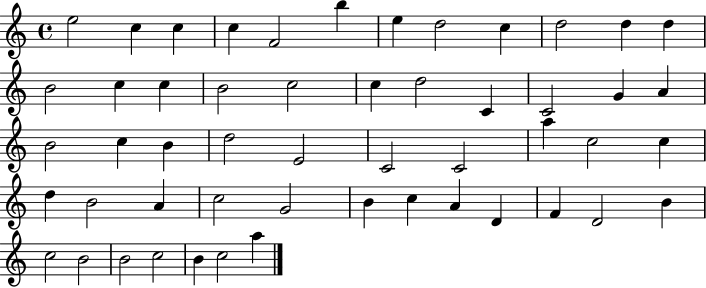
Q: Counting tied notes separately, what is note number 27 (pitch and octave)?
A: D5